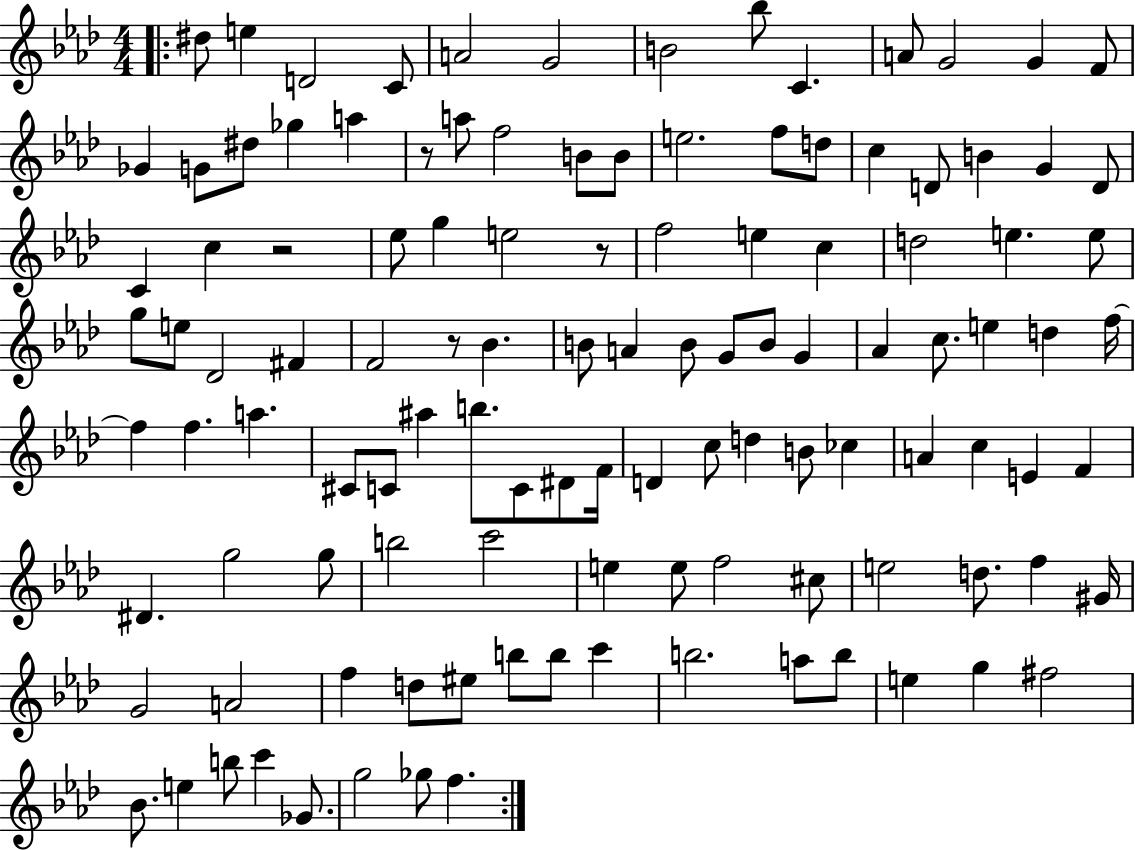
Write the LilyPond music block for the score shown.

{
  \clef treble
  \numericTimeSignature
  \time 4/4
  \key aes \major
  \repeat volta 2 { \bar ".|:" dis''8 e''4 d'2 c'8 | a'2 g'2 | b'2 bes''8 c'4. | a'8 g'2 g'4 f'8 | \break ges'4 g'8 dis''8 ges''4 a''4 | r8 a''8 f''2 b'8 b'8 | e''2. f''8 d''8 | c''4 d'8 b'4 g'4 d'8 | \break c'4 c''4 r2 | ees''8 g''4 e''2 r8 | f''2 e''4 c''4 | d''2 e''4. e''8 | \break g''8 e''8 des'2 fis'4 | f'2 r8 bes'4. | b'8 a'4 b'8 g'8 b'8 g'4 | aes'4 c''8. e''4 d''4 f''16~ | \break f''4 f''4. a''4. | cis'8 c'8 ais''4 b''8. c'8 dis'8 f'16 | d'4 c''8 d''4 b'8 ces''4 | a'4 c''4 e'4 f'4 | \break dis'4. g''2 g''8 | b''2 c'''2 | e''4 e''8 f''2 cis''8 | e''2 d''8. f''4 gis'16 | \break g'2 a'2 | f''4 d''8 eis''8 b''8 b''8 c'''4 | b''2. a''8 b''8 | e''4 g''4 fis''2 | \break bes'8. e''4 b''8 c'''4 ges'8. | g''2 ges''8 f''4. | }
}